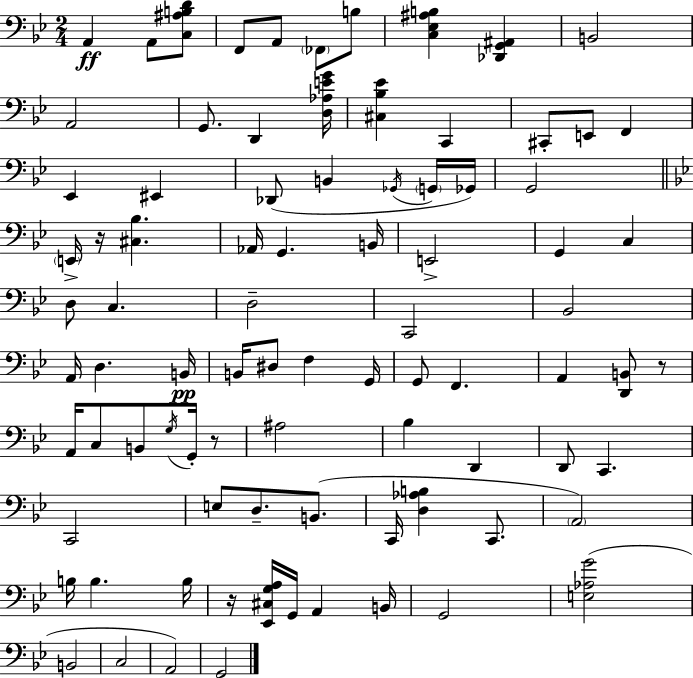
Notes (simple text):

A2/q A2/e [C3,A#3,B3,D4]/e F2/e A2/e Fb2/e B3/e [C3,Eb3,A#3,B3]/q [Db2,G2,A#2]/q B2/h A2/h G2/e. D2/q [D3,Ab3,E4,G4]/s [C#3,Bb3,Eb4]/q C2/q C#2/e E2/e F2/q Eb2/q E#2/q Db2/e B2/q {Gb2/s} G2/s Gb2/s G2/h E2/s R/s [C#3,Bb3]/q. Ab2/s G2/q. B2/s E2/h G2/q C3/q D3/e C3/q. D3/h C2/h Bb2/h A2/s D3/q. B2/s B2/s D#3/e F3/q G2/s G2/e F2/q. A2/q [D2,B2]/e R/e A2/s C3/e B2/e {G3/s} G2/s R/e A#3/h Bb3/q D2/q D2/e C2/q. C2/h E3/e D3/e. B2/e. C2/s [D3,Ab3,B3]/q C2/e. A2/h B3/s B3/q. B3/s R/s [Eb2,C#3,G3,A3]/s G2/s A2/q B2/s G2/h [E3,Ab3,G4]/h B2/h C3/h A2/h G2/h